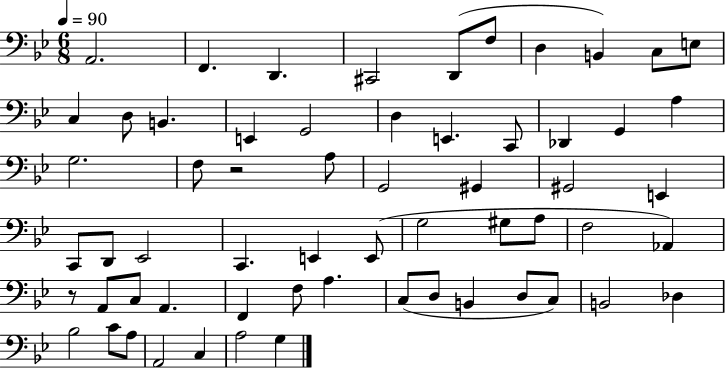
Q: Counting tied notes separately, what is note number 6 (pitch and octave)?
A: F3